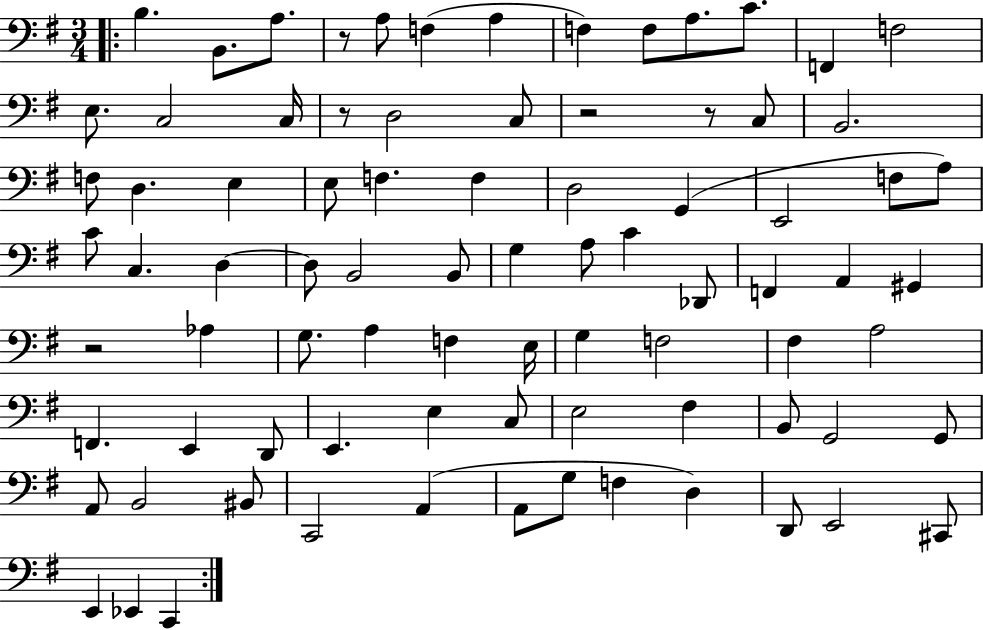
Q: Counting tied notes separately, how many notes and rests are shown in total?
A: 83